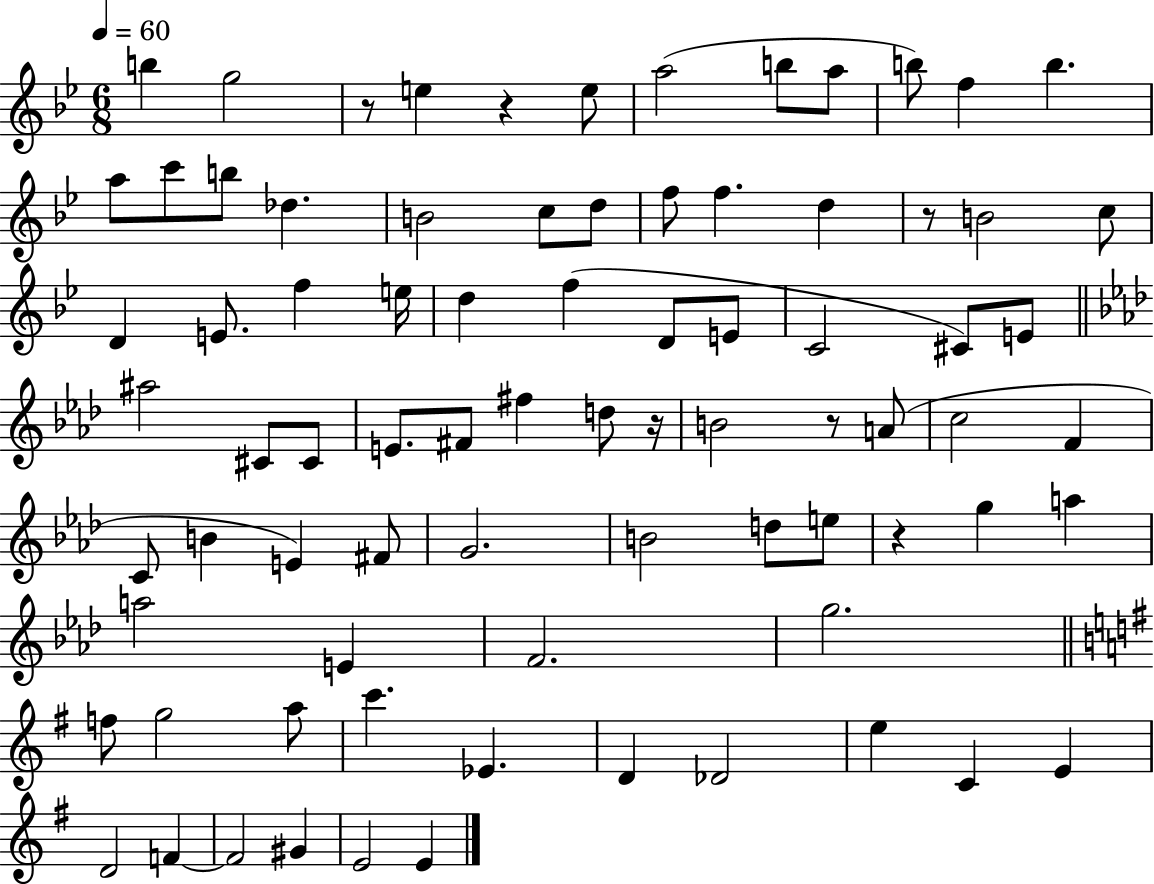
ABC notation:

X:1
T:
M:6/8
L:1/8
Q:1/4=60
K:Bb
=b2 g4 | z =e2 z2 =e | (a4 =b a | =b) f2 =b3 |
a c' =b _d3 | =B4 c d | f f3 d2 | z =B4 c |
D2 =E3/2 f2 =e/2 | d2 (f2 D =E | C4 ^C) =E ||
K:Ab
^a4 ^C ^C | =E3/2 ^F ^f2 =d z/2 | =B4 z (=A | c4 F2 |
C =B2 =E2) ^F | G6 | =B4 =d =e | z2 g2 =a2 |
=a4 =E2 | F6 | g6 ||
K:G
=f g4 a | c'3 _E3 | D2 _D4 | e2 C2 E2 |
D4 =F2- | =F4 ^G2 | E4 E2 |]